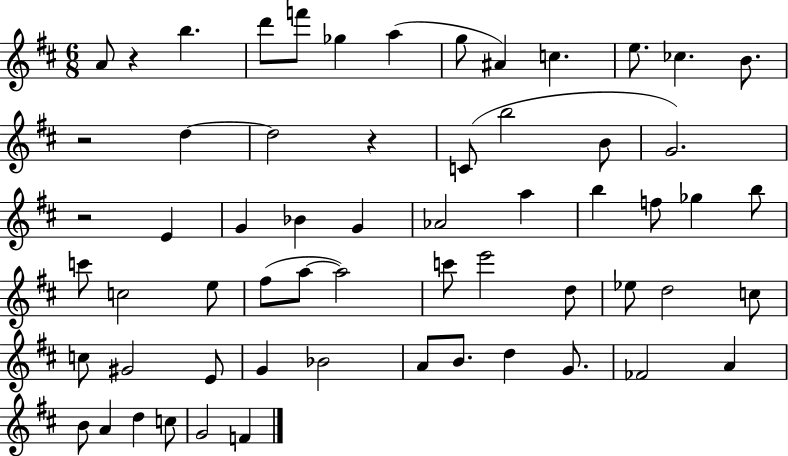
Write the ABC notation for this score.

X:1
T:
M:6/8
L:1/8
K:D
A z2 b3 | d' =f' _g2 (a2 | g ^A2) =c3 | e3/2 _c3 B3/2 |
z4 d2- | d4 z2 | (=C b4 B | G6) |
z4 E2 | G2 _B2 G2 | _A4 =a2 | b2 =f _g2 b |
=c' =c4 e | (f a- a4) | =c' e'4 d | _e d4 =c |
=c ^G4 E | G2 _B4 | A B3/2 d2 G3/2 | _F4 A2 |
B A2 d2 =c | G4 =F2 |]